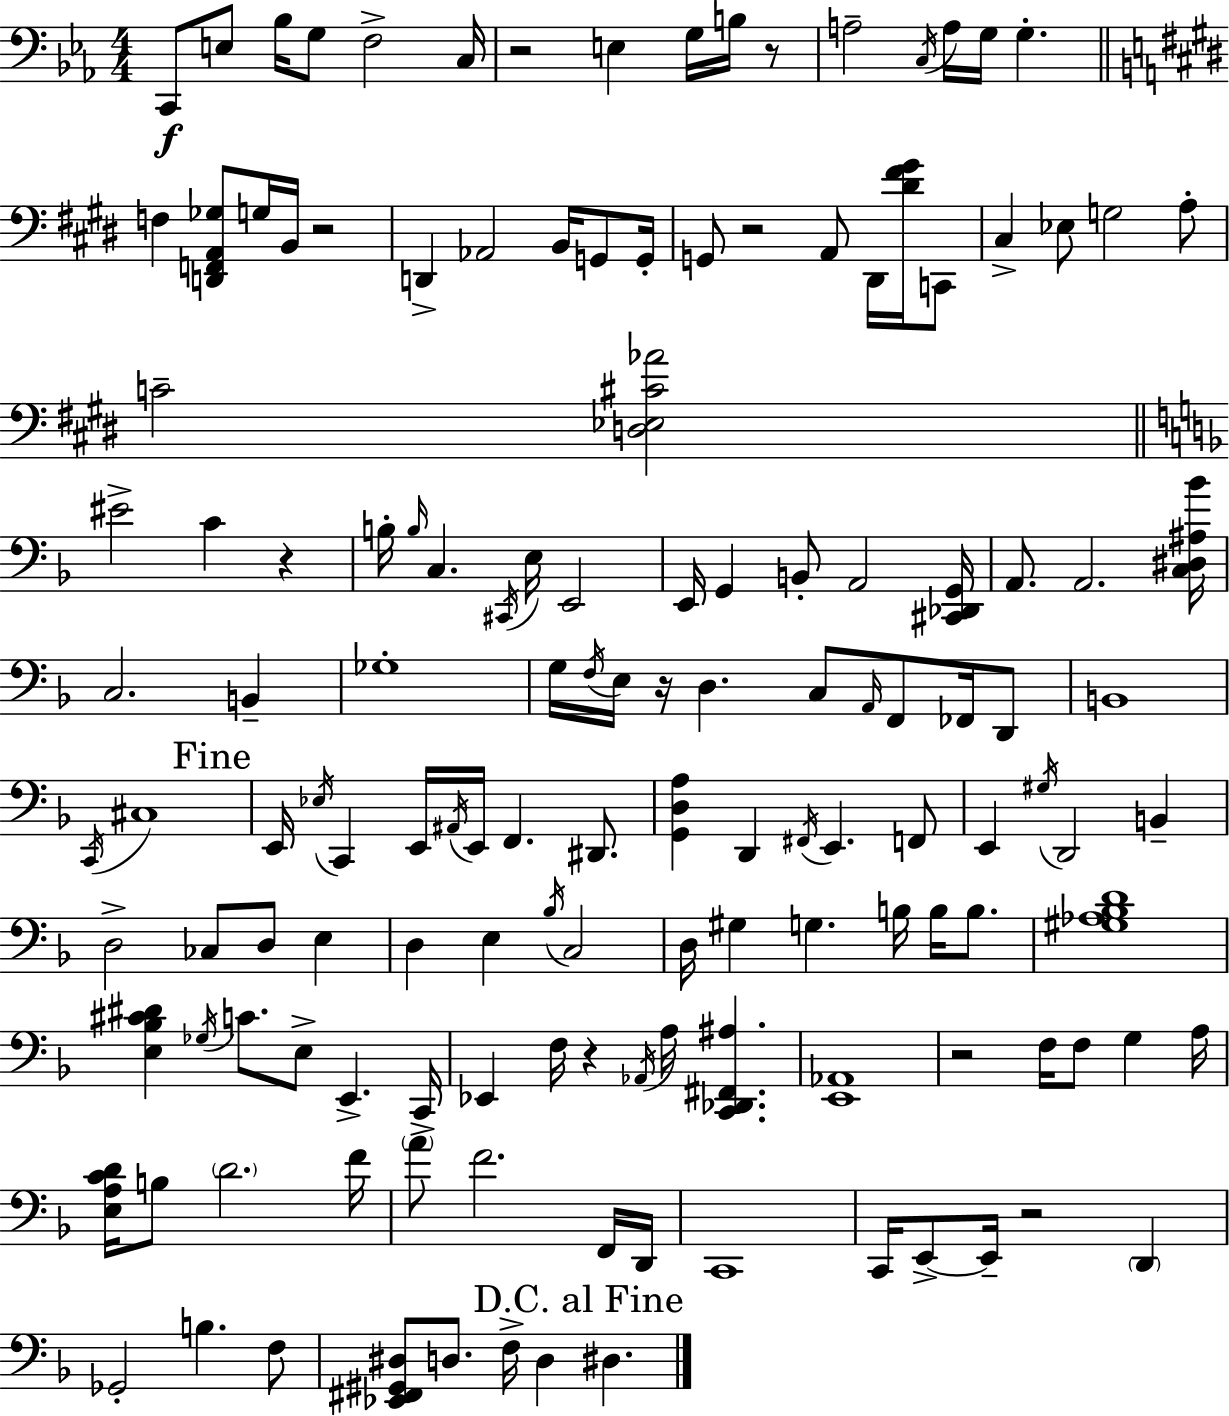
X:1
T:
M:4/4
L:1/8
K:Cm clef=bass
!f!C,, =E, B,/2 G, !accent!F,4 C,/2 | z4 =E,2 G,/2 =B,/2 z | !tenuto!=A,4 {/C,/2} =A,/2 G,/2 .G,3 ||
K:E clef=bass
=F,2 [=D,,=F,,A,,_G,] =G,/2 B,,/2 z4 | !accent!=D,,2 _A,,4 B,,/2 =G,, .=G,,/2 | =G,, z4 A,, D,,/2 [DF^G]/2 =C,, | !accent!C,2 _E, =G,4 .A, |
!tenuto!=C4 [=D,_E,^C_A]4 ||
K:F clef=bass
!accent!^E4 C2 z2 | .=B,/2 {=B,/2} C,3 {/^C,,/2} E,/2 E,,4 | E,,/2 G,,2 .=B,, A,,4 [^C,,_D,,G,,]/2 | A,,3/2 A,,6 [C,^D,^A,B]/2 |
C,6 !tenuto!=B,,2 | ._G,8 | G,/2 {/F,/2} E,/2 z/2 D,3 C, {A,,/2} F,, _F,,/2 D,, | =B,,8 |
{/C,,/2} ^C,8 "^Fine"| E,,/2 {/_E,/2} C,,2 =E,,/2 {/^A,,/2} =E,,/2 F,,3 ^D,,3/2 | [G,,D,A,]2 D,,2 {/^F,,/2} E,,3 =F,, | E,,2 {/^G,/2} D,,4 !tenuto!=B,,2 |
!accent!D,4 _C, D, E,2 | D,2 E,2 {/B,/2} C,4 | D,/2 ^G,2 =G,3 =B,/2 =B,/2 =B,3/2 | [^G,_A,B,D]8 |
[E,B,^C^D]2 {/_G,/2} =C3/2 !accent!E, !accent!E,,3 !accent!=C,,/2 | _E,,2 F,/2 z2 {/_A,,/2} =A,/2 [C,,_D,,^F,,^A,]3 | [E,,_A,,]8 | z4 F,/2 F, G,2 A,/2 |
[E,A,CD]/2 =B, D6 F/2 | A F6 F,,/2 D,,/2 | C,,8 | C,,/2 !accent!E,,- !tenuto!E,,/2 z4 D,,2 |
._G,,4 =B,3 F, | [_E,,^F,,^G,,^D,] =D,3/2 !accent!=F,/2 =D,2 ^D,3 "^D.C. al Fine"|]